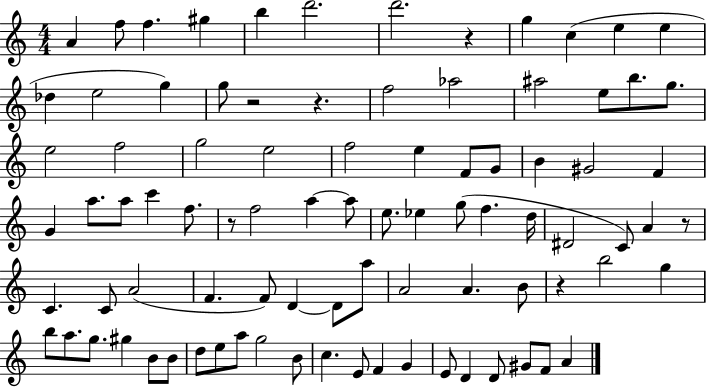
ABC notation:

X:1
T:
M:4/4
L:1/8
K:C
A2 f f3 ^g2 | b2 d'6 | d'6 z2 | g2 (c2 e2 e2 |
_d2 e4 g2) | g z4 z3 | f4 _a4 | ^a4 e b3/2 g3/2 |
e4 f4 | g4 e4 | f4 e2 F G | B2 ^G4 F2 |
G2 a3/2 a c'2 f3/2 | z f4 a2- a | e3/2 _e2 (g f3 d/2 | ^D4 C) A2 z |
C3 C (A4 | F3 F) D2- D a | A4 A3 B | z2 b4 g2 |
b a3/2 g3/2 ^g2 B B | d e a g4 B | c3 E F2 G2 | E D2 D ^G F A2 |]